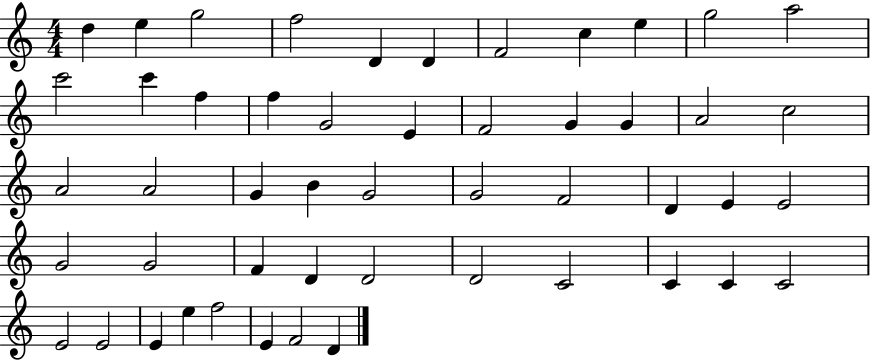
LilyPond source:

{
  \clef treble
  \numericTimeSignature
  \time 4/4
  \key c \major
  d''4 e''4 g''2 | f''2 d'4 d'4 | f'2 c''4 e''4 | g''2 a''2 | \break c'''2 c'''4 f''4 | f''4 g'2 e'4 | f'2 g'4 g'4 | a'2 c''2 | \break a'2 a'2 | g'4 b'4 g'2 | g'2 f'2 | d'4 e'4 e'2 | \break g'2 g'2 | f'4 d'4 d'2 | d'2 c'2 | c'4 c'4 c'2 | \break e'2 e'2 | e'4 e''4 f''2 | e'4 f'2 d'4 | \bar "|."
}